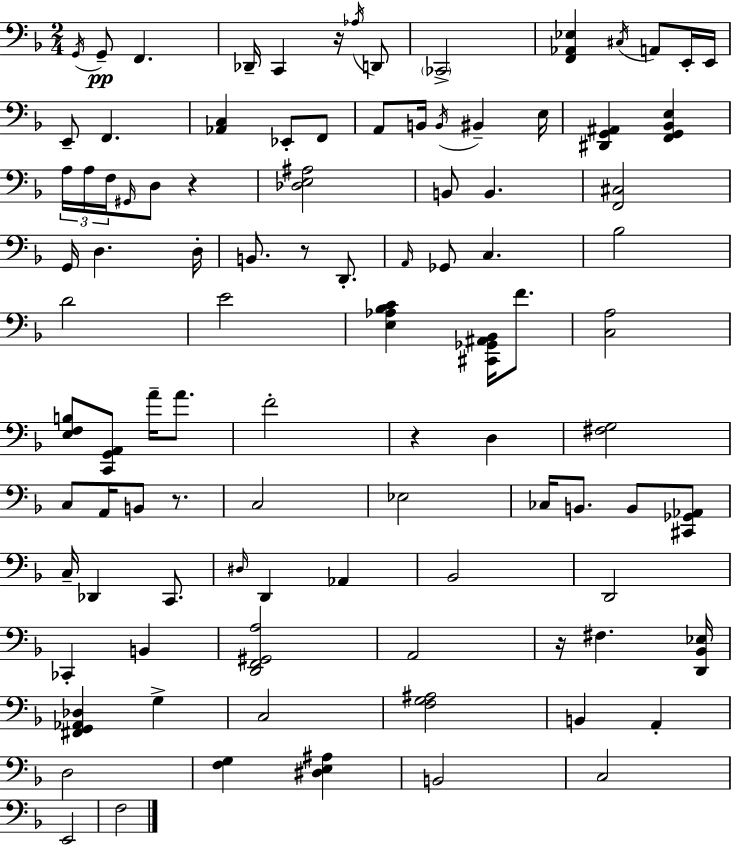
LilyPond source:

{
  \clef bass
  \numericTimeSignature
  \time 2/4
  \key f \major
  \acciaccatura { g,16 }\pp g,8-- f,4. | des,16-- c,4 r16 \acciaccatura { aes16 } d,8 | \parenthesize ces,2-> | <f, aes, ees>4 \acciaccatura { cis16 } a,8 e,16-. e,16 | \break e,8-- f,4. | <aes, c>4 ees,8-. f,8 | a,8 b,16 \acciaccatura { b,16 } bis,4-- e16 | <dis, g, ais,>4 <f, g, bes, e>4 | \break \tuplet 3/2 { a16 a16 f16 } \grace { gis,16 } d8 r4 | <des e ais>2 | b,8 b,4. | <f, cis>2 | \break g,16 d4. d16-. | b,8. r8 d,8.-. | \grace { a,16 } ges,8 c4. | bes2 | \break d'2 | e'2 | <e aes bes c'>4 <cis, ges, ais, bes,>16 f'8. | <c a>2 | \break <e f b>8 <c, g, a,>8 a'16-- a'8. | f'2-. | r4 d4 | <fis g>2 | \break c8 a,16 b,8 r8. | c2 | ees2 | ces16 b,8. b,8 <cis, ges, aes,>8 | \break c16-- des,4 c,8. | \grace { dis16 } d,4 aes,4 | bes,2 | d,2 | \break ces,4-. b,4 | <d, f, gis, a>2 | a,2 | r16 fis4. <d, bes, ees>16 | \break <fis, g, aes, des>4 g4-> | c2 | <f g ais>2 | b,4 a,4-. | \break d2 | <f g>4 <dis e ais>4 | b,2 | c2 | \break e,2 | f2 | \bar "|."
}